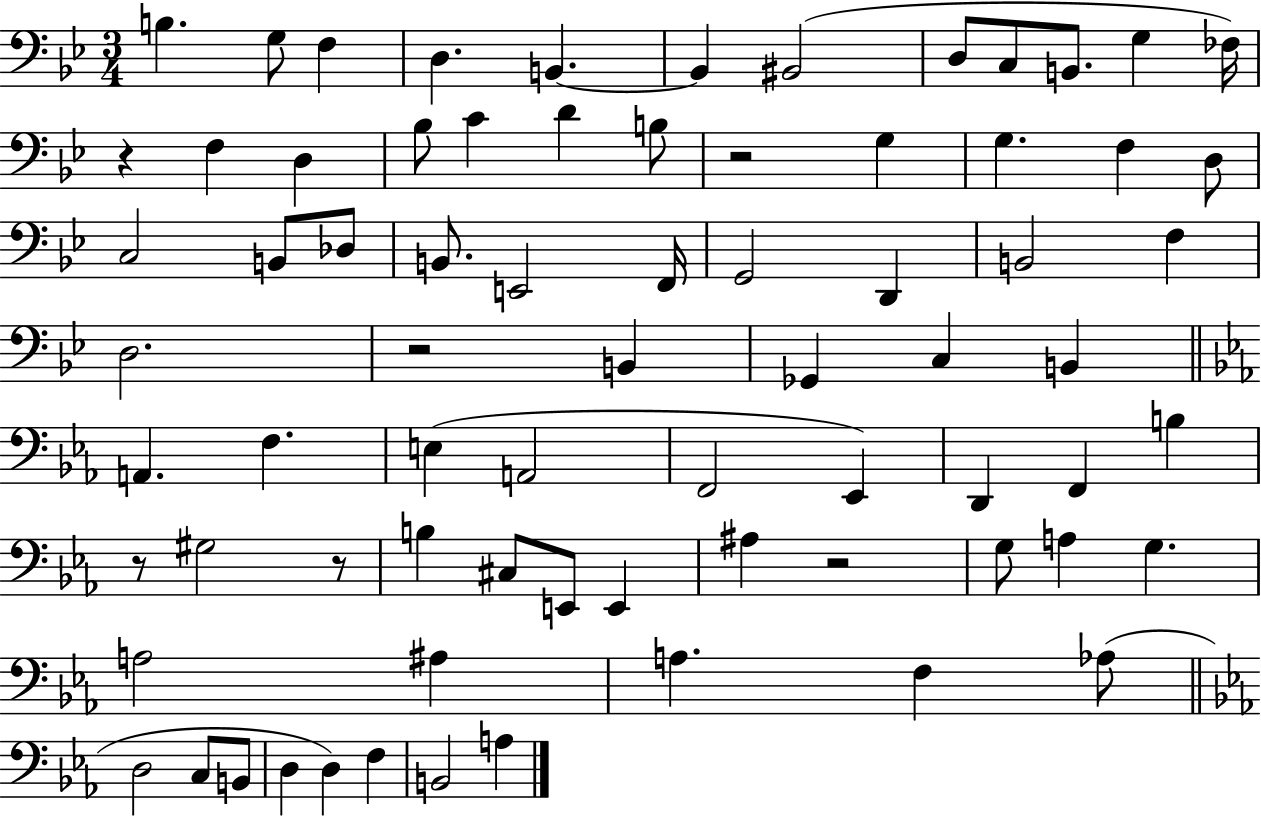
B3/q. G3/e F3/q D3/q. B2/q. B2/q B#2/h D3/e C3/e B2/e. G3/q Fb3/s R/q F3/q D3/q Bb3/e C4/q D4/q B3/e R/h G3/q G3/q. F3/q D3/e C3/h B2/e Db3/e B2/e. E2/h F2/s G2/h D2/q B2/h F3/q D3/h. R/h B2/q Gb2/q C3/q B2/q A2/q. F3/q. E3/q A2/h F2/h Eb2/q D2/q F2/q B3/q R/e G#3/h R/e B3/q C#3/e E2/e E2/q A#3/q R/h G3/e A3/q G3/q. A3/h A#3/q A3/q. F3/q Ab3/e D3/h C3/e B2/e D3/q D3/q F3/q B2/h A3/q